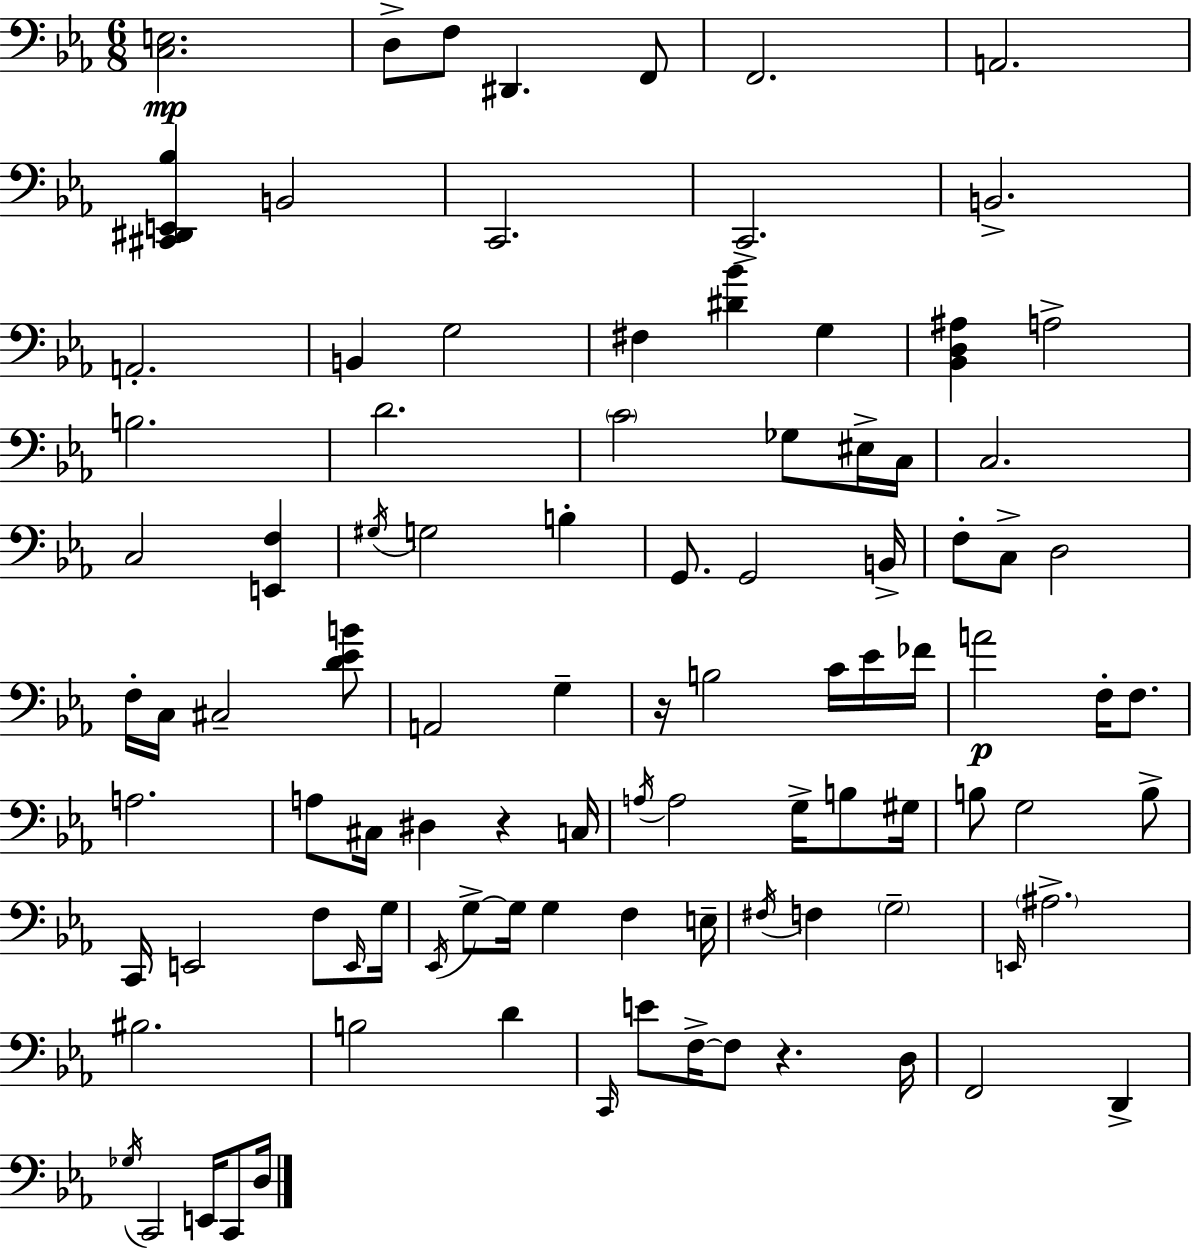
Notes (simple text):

[C3,E3]/h. D3/e F3/e D#2/q. F2/e F2/h. A2/h. [C#2,D#2,E2,Bb3]/q B2/h C2/h. C2/h. B2/h. A2/h. B2/q G3/h F#3/q [D#4,Bb4]/q G3/q [Bb2,D3,A#3]/q A3/h B3/h. D4/h. C4/h Gb3/e E#3/s C3/s C3/h. C3/h [E2,F3]/q {G#3/s} G3/h B3/q G2/e. G2/h B2/s F3/e C3/e D3/h F3/s C3/s C#3/h [D4,Eb4,B4]/e A2/h G3/q R/s B3/h C4/s Eb4/s Fb4/s A4/h F3/s F3/e. A3/h. A3/e C#3/s D#3/q R/q C3/s {A3/s} A3/h G3/s B3/e G#3/s B3/e G3/h B3/e C2/s E2/h F3/e {E2/s} G3/s {Eb2/s} G3/e G3/s G3/q F3/q E3/s {F#3/s} F3/q G3/h {E2/s} A#3/h. B#3/h. B3/h D4/q {C2/s} E4/e F3/s F3/e R/q. D3/s F2/h D2/q {Gb3/s} C2/h E2/s C2/e D3/s